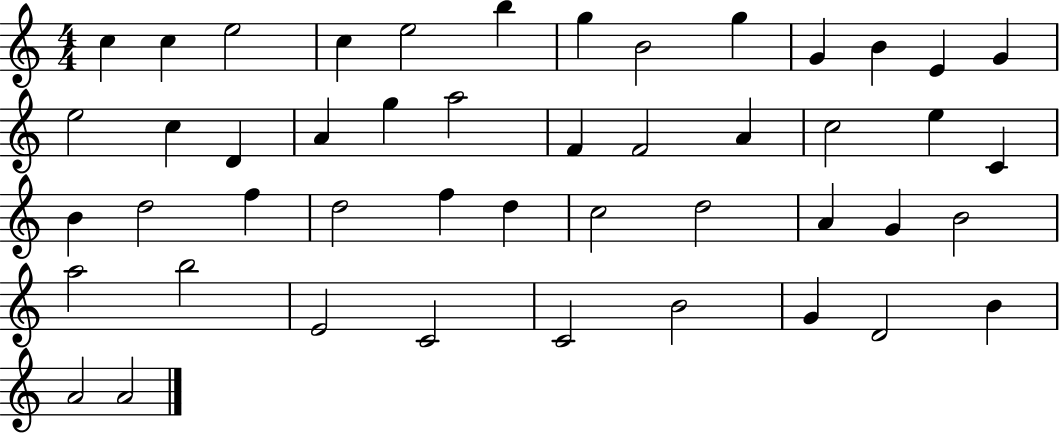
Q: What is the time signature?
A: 4/4